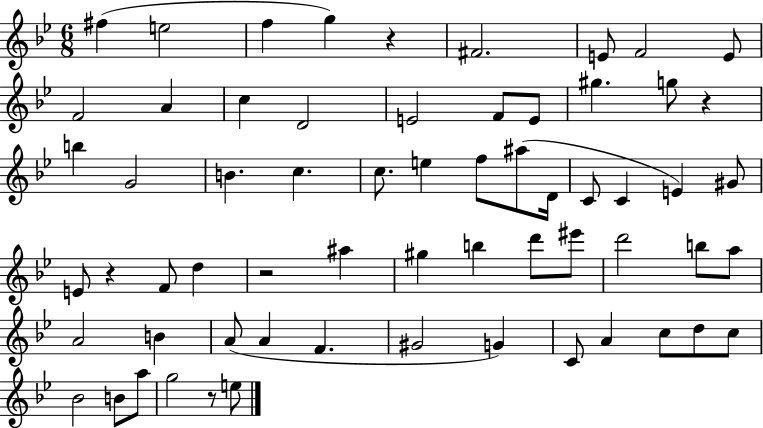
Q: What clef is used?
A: treble